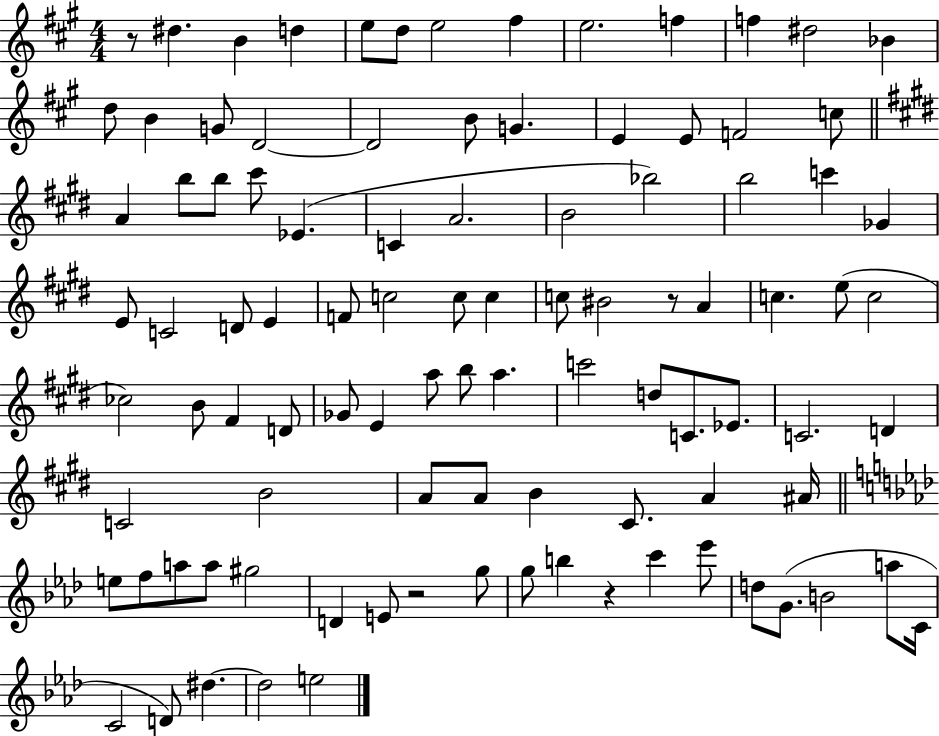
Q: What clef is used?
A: treble